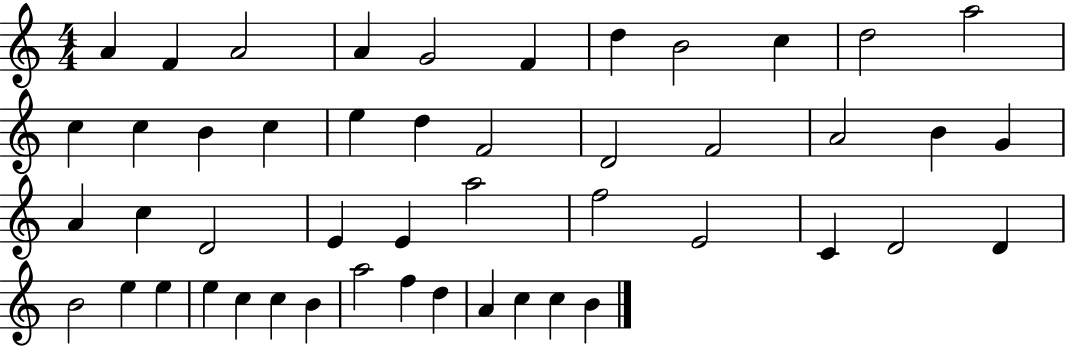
A4/q F4/q A4/h A4/q G4/h F4/q D5/q B4/h C5/q D5/h A5/h C5/q C5/q B4/q C5/q E5/q D5/q F4/h D4/h F4/h A4/h B4/q G4/q A4/q C5/q D4/h E4/q E4/q A5/h F5/h E4/h C4/q D4/h D4/q B4/h E5/q E5/q E5/q C5/q C5/q B4/q A5/h F5/q D5/q A4/q C5/q C5/q B4/q